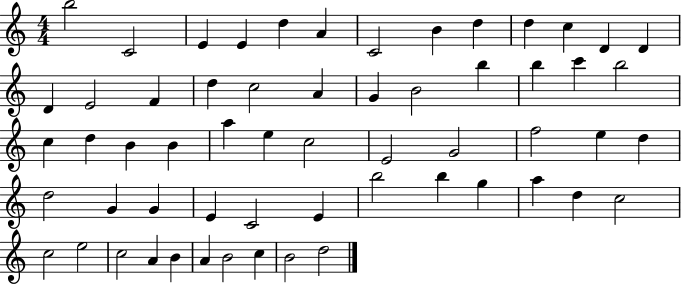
X:1
T:
M:4/4
L:1/8
K:C
b4 C4 | E2 E2 d2 A2 | C4 B2 d2 | d2 c2 D2 D2 |
D2 E4 F2 | d2 c4 A2 | G2 B4 b2 | b2 c'2 b4 |
c2 d2 B2 B2 | a2 e2 c4 | E4 G4 | f4 e2 d2 |
d4 G2 G2 | E2 C4 E2 | b4 b2 g2 | a2 d2 c4 |
c4 e4 | c4 A2 B2 | A2 B4 c2 | B4 d4 |]